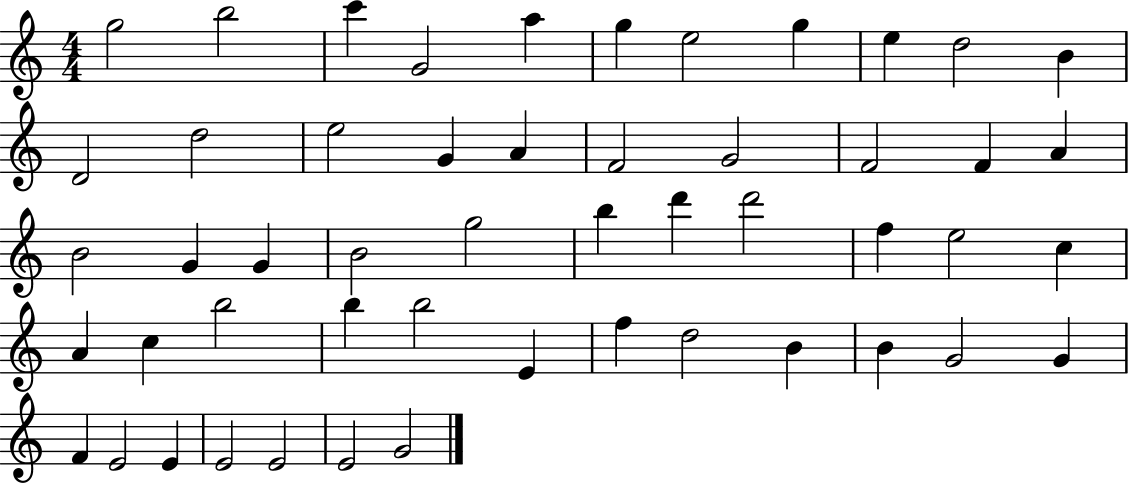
G5/h B5/h C6/q G4/h A5/q G5/q E5/h G5/q E5/q D5/h B4/q D4/h D5/h E5/h G4/q A4/q F4/h G4/h F4/h F4/q A4/q B4/h G4/q G4/q B4/h G5/h B5/q D6/q D6/h F5/q E5/h C5/q A4/q C5/q B5/h B5/q B5/h E4/q F5/q D5/h B4/q B4/q G4/h G4/q F4/q E4/h E4/q E4/h E4/h E4/h G4/h